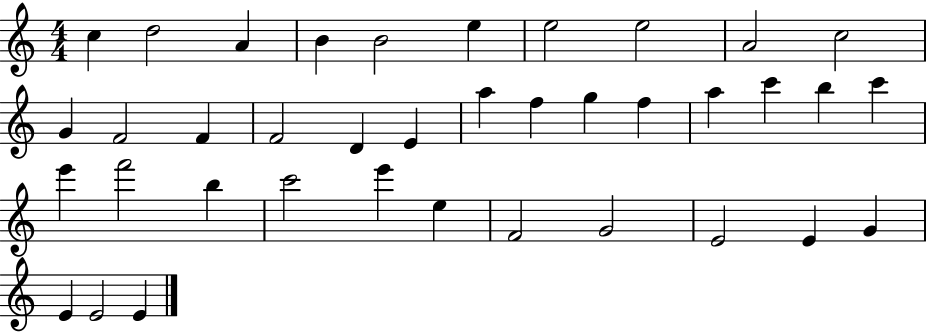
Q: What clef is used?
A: treble